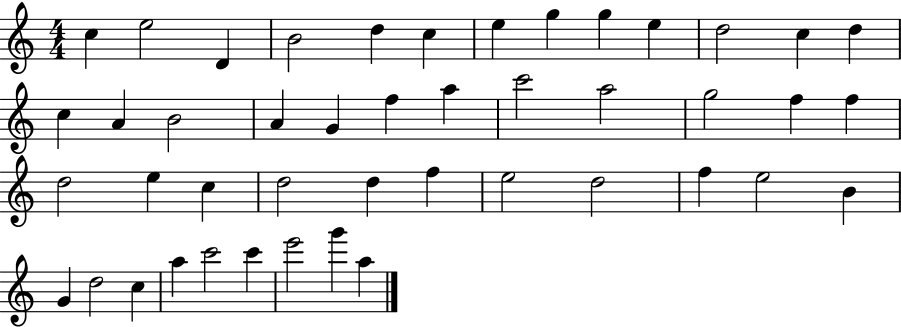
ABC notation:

X:1
T:
M:4/4
L:1/8
K:C
c2 e4 D2 | B4 d2 c2 | e2 g2 g2 e2 | d4 c2 d2 |
c2 A2 B4 | A2 G2 f2 a2 | c'4 a4 | g4 f2 f2 |
d4 e2 c2 | d4 d2 f2 | e4 d4 | f2 e4 B2 |
G2 d4 c2 | a2 c'4 c'2 | e'4 g'2 a2 |]